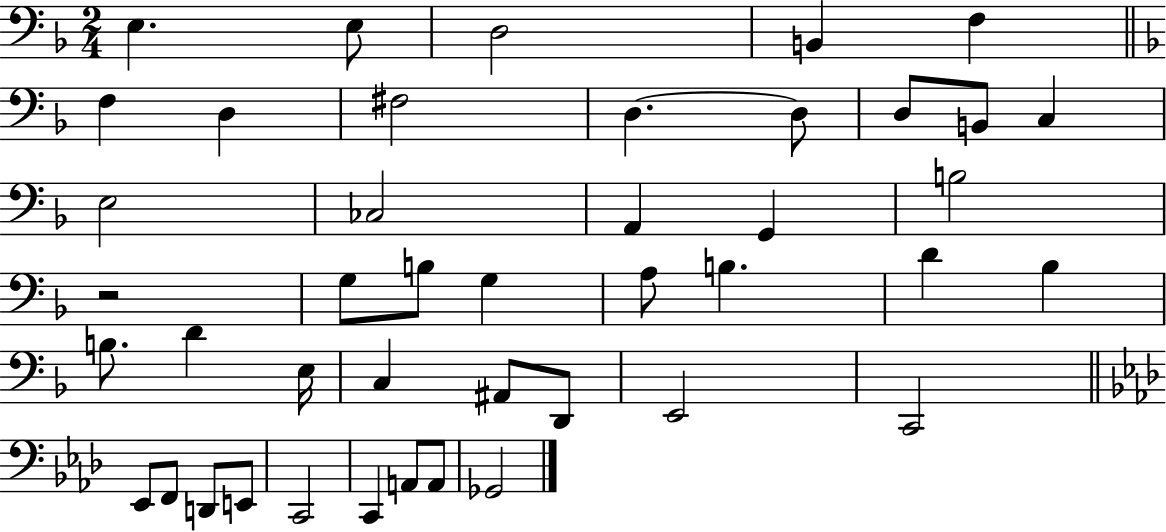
X:1
T:
M:2/4
L:1/8
K:F clef=bass
E,3 E, | D,4 | =B,,2 F,2 ||
K:Dm clef=bass
F,2 D,2 | ^F,4 | D,3- D, | D, =B,, C,2 |
E,4 | _C,4 | A,,2 G,,2 | =B,4 |
z4 | G, =B, G,2 | A, =B,3 | D2 B,2 |
=B,3/2 D2 E,/2 | C,2 ^A,, D,, | E,,4 | C,,4 ||
K:Fm clef=bass
E,, F,, =D,, =E,, | C,,4 | C,,2 =A,, =A,, | _G,,4 |]